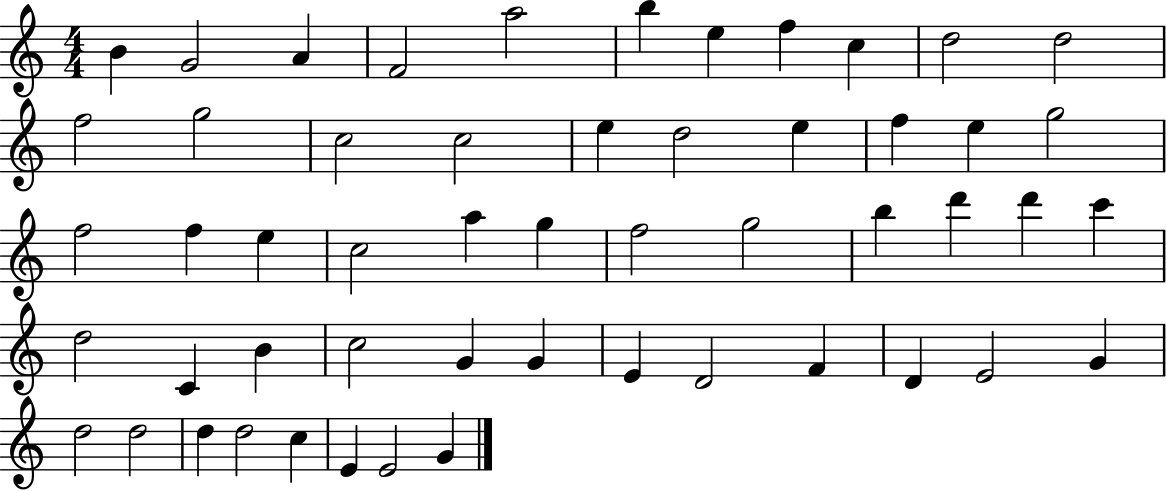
B4/q G4/h A4/q F4/h A5/h B5/q E5/q F5/q C5/q D5/h D5/h F5/h G5/h C5/h C5/h E5/q D5/h E5/q F5/q E5/q G5/h F5/h F5/q E5/q C5/h A5/q G5/q F5/h G5/h B5/q D6/q D6/q C6/q D5/h C4/q B4/q C5/h G4/q G4/q E4/q D4/h F4/q D4/q E4/h G4/q D5/h D5/h D5/q D5/h C5/q E4/q E4/h G4/q